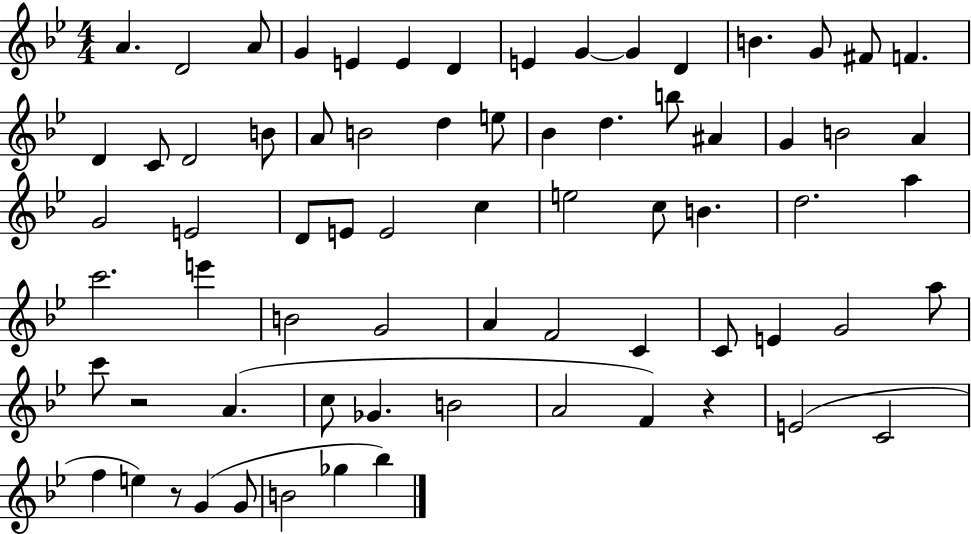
A4/q. D4/h A4/e G4/q E4/q E4/q D4/q E4/q G4/q G4/q D4/q B4/q. G4/e F#4/e F4/q. D4/q C4/e D4/h B4/e A4/e B4/h D5/q E5/e Bb4/q D5/q. B5/e A#4/q G4/q B4/h A4/q G4/h E4/h D4/e E4/e E4/h C5/q E5/h C5/e B4/q. D5/h. A5/q C6/h. E6/q B4/h G4/h A4/q F4/h C4/q C4/e E4/q G4/h A5/e C6/e R/h A4/q. C5/e Gb4/q. B4/h A4/h F4/q R/q E4/h C4/h F5/q E5/q R/e G4/q G4/e B4/h Gb5/q Bb5/q